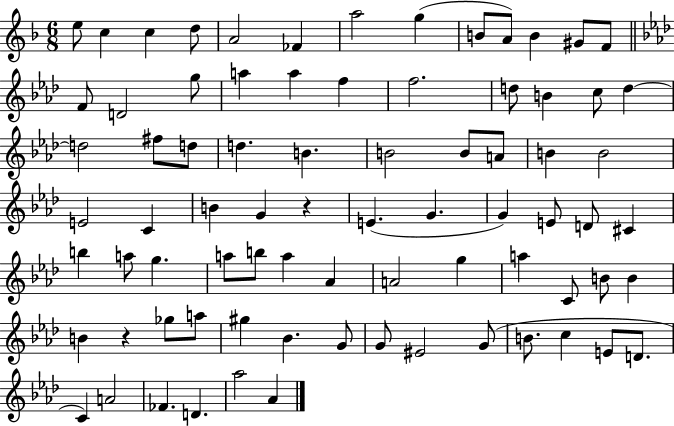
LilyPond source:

{
  \clef treble
  \numericTimeSignature
  \time 6/8
  \key f \major
  e''8 c''4 c''4 d''8 | a'2 fes'4 | a''2 g''4( | b'8 a'8) b'4 gis'8 f'8 | \break \bar "||" \break \key aes \major f'8 d'2 g''8 | a''4 a''4 f''4 | f''2. | d''8 b'4 c''8 d''4~ | \break d''2 fis''8 d''8 | d''4. b'4. | b'2 b'8 a'8 | b'4 b'2 | \break e'2 c'4 | b'4 g'4 r4 | e'4.( g'4. | g'4) e'8 d'8 cis'4 | \break b''4 a''8 g''4. | a''8 b''8 a''4 aes'4 | a'2 g''4 | a''4 c'8 b'8 b'4 | \break b'4 r4 ges''8 a''8 | gis''4 bes'4. g'8 | g'8 eis'2 g'8( | b'8. c''4 e'8 d'8. | \break c'4) a'2 | fes'4. d'4. | aes''2 aes'4 | \bar "|."
}